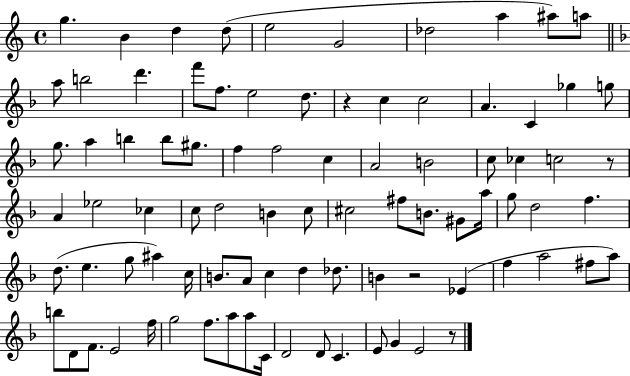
G5/q. B4/q D5/q D5/e E5/h G4/h Db5/h A5/q A#5/e A5/e A5/e B5/h D6/q. F6/e F5/e. E5/h D5/e. R/q C5/q C5/h A4/q. C4/q Gb5/q G5/e G5/e. A5/q B5/q B5/e G#5/e. F5/q F5/h C5/q A4/h B4/h C5/e Cb5/q C5/h R/e A4/q Eb5/h Cb5/q C5/e D5/h B4/q C5/e C#5/h F#5/e B4/e. G#4/e A5/s G5/e D5/h F5/q. D5/e. E5/q. G5/e A#5/q C5/s B4/e. A4/e C5/q D5/q Db5/e. B4/q R/h Eb4/q F5/q A5/h F#5/e A5/e B5/e D4/e F4/e. E4/h F5/s G5/h F5/e. A5/e A5/e C4/s D4/h D4/e C4/q. E4/e G4/q E4/h R/e